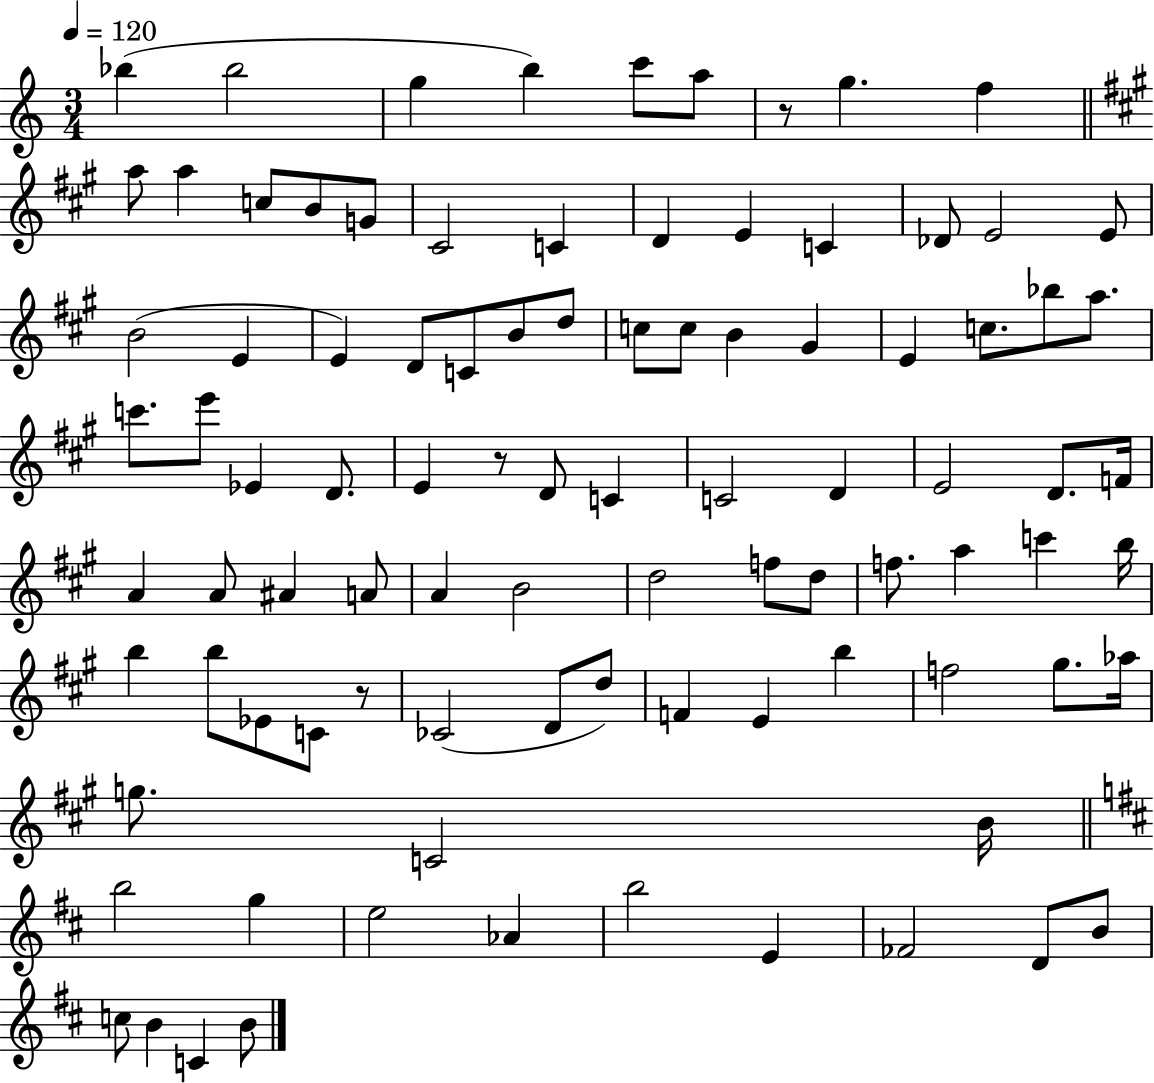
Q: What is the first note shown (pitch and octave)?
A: Bb5